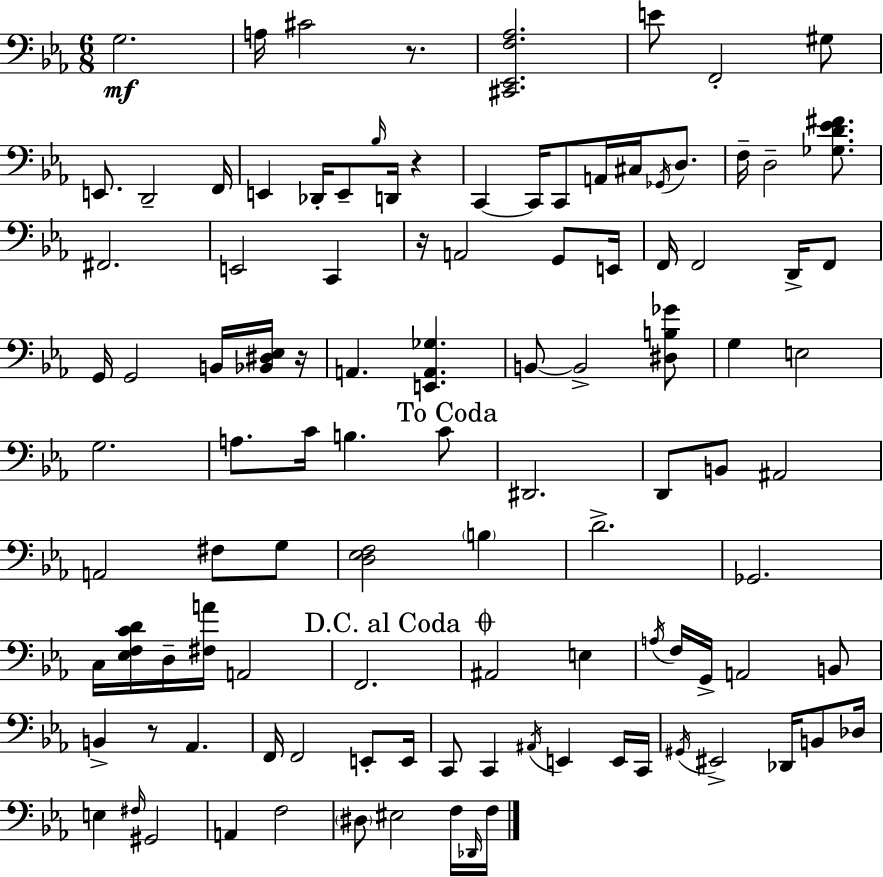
G3/h. A3/s C#4/h R/e. [C#2,Eb2,F3,Ab3]/h. E4/e F2/h G#3/e E2/e. D2/h F2/s E2/q Db2/s E2/e {Bb3/s} D2/s R/q C2/q C2/s C2/e A2/s C#3/s {Gb2/s} D3/e. F3/s D3/h [Gb3,D4,Eb4,F#4]/e. F#2/h. E2/h C2/q R/s A2/h G2/e E2/s F2/s F2/h D2/s F2/e G2/s G2/h B2/s [Bb2,D#3,Eb3]/s R/s A2/q. [E2,A2,Gb3]/q. B2/e B2/h [D#3,B3,Gb4]/e G3/q E3/h G3/h. A3/e. C4/s B3/q. C4/e D#2/h. D2/e B2/e A#2/h A2/h F#3/e G3/e [D3,Eb3,F3]/h B3/q D4/h. Gb2/h. C3/s [Eb3,F3,C4,D4]/s D3/s [F#3,A4]/s A2/h F2/h. A#2/h E3/q {A3/s} F3/s G2/s A2/h B2/e B2/q R/e Ab2/q. F2/s F2/h E2/e E2/s C2/e C2/q {A#2/s} E2/q E2/s C2/s {G#2/s} E#2/h Db2/s B2/e Db3/s E3/q {F#3/s} G#2/h A2/q F3/h D#3/e E#3/h F3/s {Db2/s} F3/s